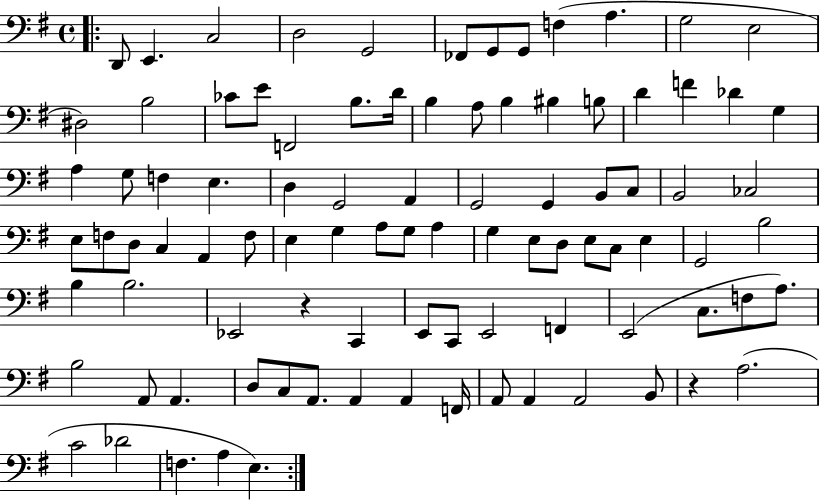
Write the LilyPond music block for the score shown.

{
  \clef bass
  \time 4/4
  \defaultTimeSignature
  \key g \major
  \repeat volta 2 { \bar ".|:" d,8 e,4. c2 | d2 g,2 | fes,8 g,8 g,8 f4( a4. | g2 e2 | \break dis2) b2 | ces'8 e'8 f,2 b8. d'16 | b4 a8 b4 bis4 b8 | d'4 f'4 des'4 g4 | \break a4 g8 f4 e4. | d4 g,2 a,4 | g,2 g,4 b,8 c8 | b,2 ces2 | \break e8 f8 d8 c4 a,4 f8 | e4 g4 a8 g8 a4 | g4 e8 d8 e8 c8 e4 | g,2 b2 | \break b4 b2. | ees,2 r4 c,4 | e,8 c,8 e,2 f,4 | e,2( c8. f8 a8.) | \break b2 a,8 a,4. | d8 c8 a,8. a,4 a,4 f,16 | a,8 a,4 a,2 b,8 | r4 a2.( | \break c'2 des'2 | f4. a4 e4.) | }
}